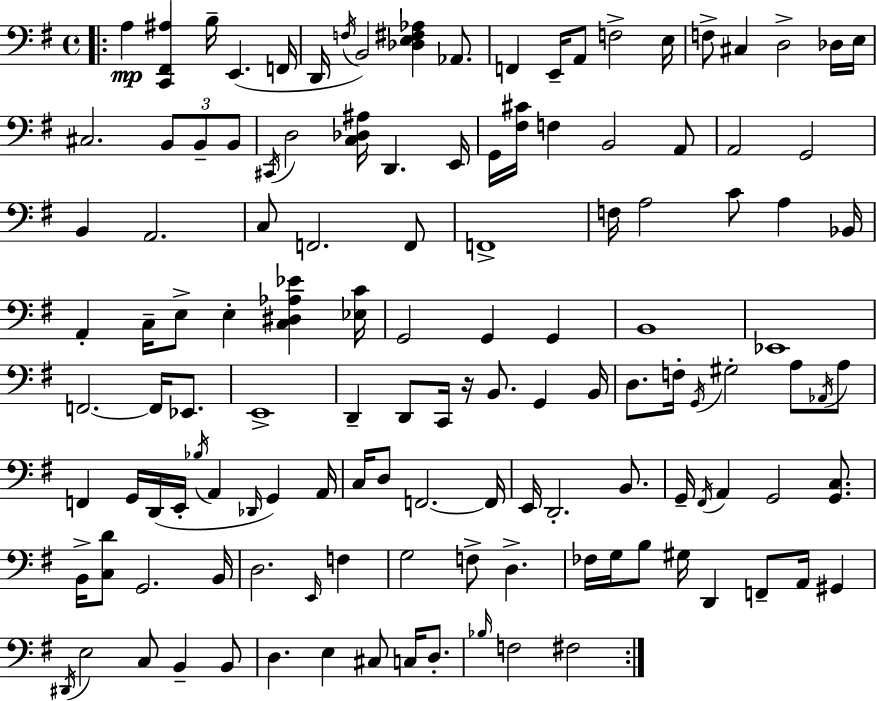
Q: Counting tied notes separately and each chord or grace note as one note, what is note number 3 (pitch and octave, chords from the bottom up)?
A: B3